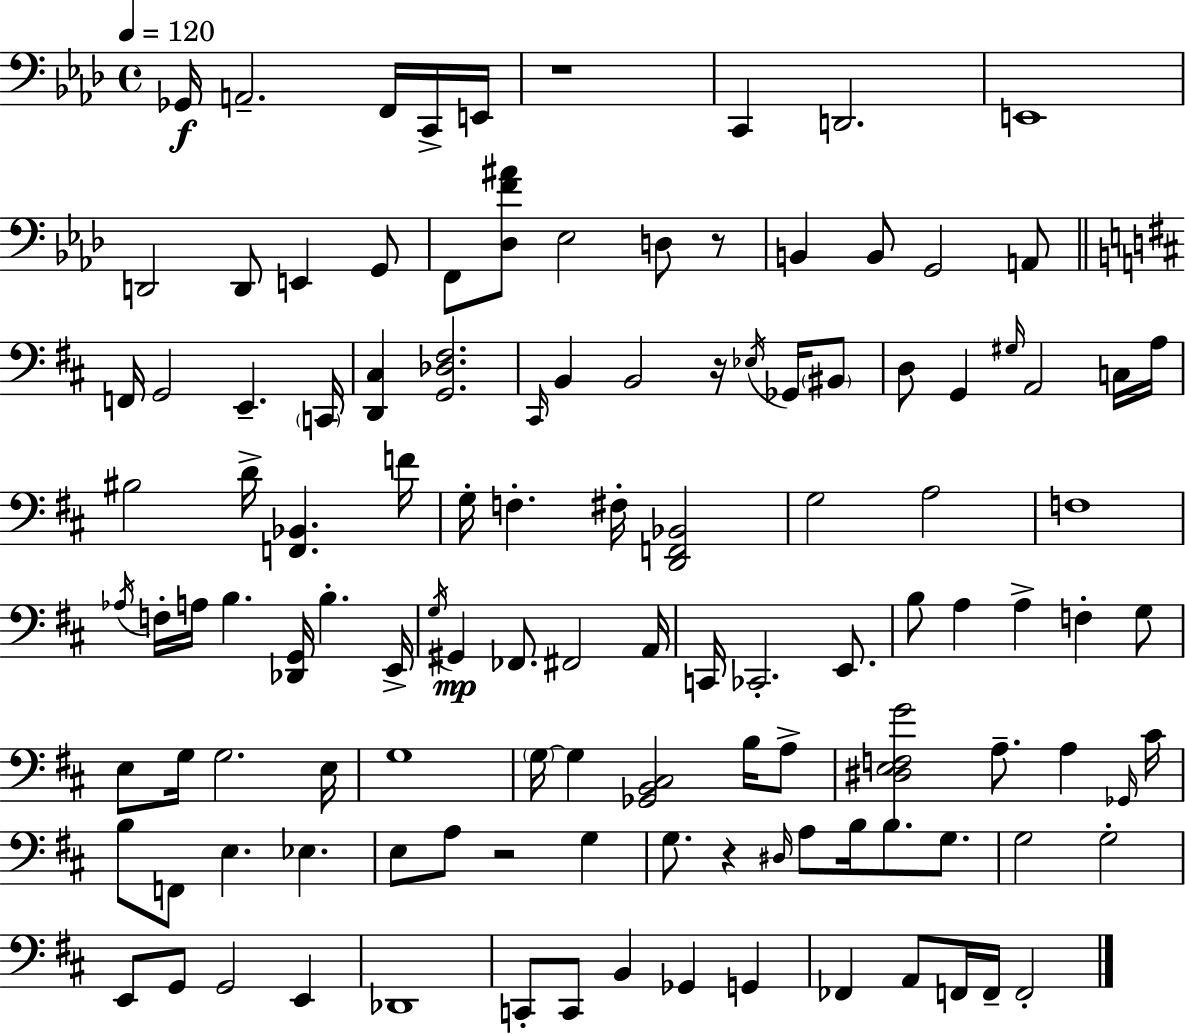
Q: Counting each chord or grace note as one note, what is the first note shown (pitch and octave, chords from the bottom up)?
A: Gb2